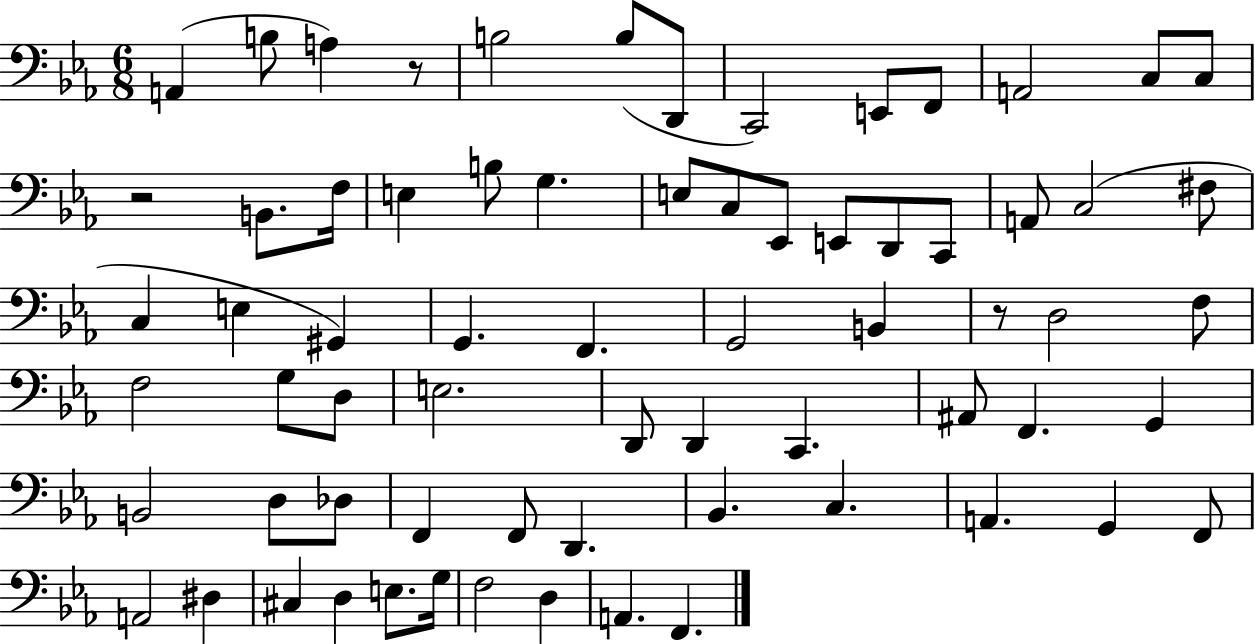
{
  \clef bass
  \numericTimeSignature
  \time 6/8
  \key ees \major
  a,4( b8 a4) r8 | b2 b8( d,8 | c,2) e,8 f,8 | a,2 c8 c8 | \break r2 b,8. f16 | e4 b8 g4. | e8 c8 ees,8 e,8 d,8 c,8 | a,8 c2( fis8 | \break c4 e4 gis,4) | g,4. f,4. | g,2 b,4 | r8 d2 f8 | \break f2 g8 d8 | e2. | d,8 d,4 c,4. | ais,8 f,4. g,4 | \break b,2 d8 des8 | f,4 f,8 d,4. | bes,4. c4. | a,4. g,4 f,8 | \break a,2 dis4 | cis4 d4 e8. g16 | f2 d4 | a,4. f,4. | \break \bar "|."
}